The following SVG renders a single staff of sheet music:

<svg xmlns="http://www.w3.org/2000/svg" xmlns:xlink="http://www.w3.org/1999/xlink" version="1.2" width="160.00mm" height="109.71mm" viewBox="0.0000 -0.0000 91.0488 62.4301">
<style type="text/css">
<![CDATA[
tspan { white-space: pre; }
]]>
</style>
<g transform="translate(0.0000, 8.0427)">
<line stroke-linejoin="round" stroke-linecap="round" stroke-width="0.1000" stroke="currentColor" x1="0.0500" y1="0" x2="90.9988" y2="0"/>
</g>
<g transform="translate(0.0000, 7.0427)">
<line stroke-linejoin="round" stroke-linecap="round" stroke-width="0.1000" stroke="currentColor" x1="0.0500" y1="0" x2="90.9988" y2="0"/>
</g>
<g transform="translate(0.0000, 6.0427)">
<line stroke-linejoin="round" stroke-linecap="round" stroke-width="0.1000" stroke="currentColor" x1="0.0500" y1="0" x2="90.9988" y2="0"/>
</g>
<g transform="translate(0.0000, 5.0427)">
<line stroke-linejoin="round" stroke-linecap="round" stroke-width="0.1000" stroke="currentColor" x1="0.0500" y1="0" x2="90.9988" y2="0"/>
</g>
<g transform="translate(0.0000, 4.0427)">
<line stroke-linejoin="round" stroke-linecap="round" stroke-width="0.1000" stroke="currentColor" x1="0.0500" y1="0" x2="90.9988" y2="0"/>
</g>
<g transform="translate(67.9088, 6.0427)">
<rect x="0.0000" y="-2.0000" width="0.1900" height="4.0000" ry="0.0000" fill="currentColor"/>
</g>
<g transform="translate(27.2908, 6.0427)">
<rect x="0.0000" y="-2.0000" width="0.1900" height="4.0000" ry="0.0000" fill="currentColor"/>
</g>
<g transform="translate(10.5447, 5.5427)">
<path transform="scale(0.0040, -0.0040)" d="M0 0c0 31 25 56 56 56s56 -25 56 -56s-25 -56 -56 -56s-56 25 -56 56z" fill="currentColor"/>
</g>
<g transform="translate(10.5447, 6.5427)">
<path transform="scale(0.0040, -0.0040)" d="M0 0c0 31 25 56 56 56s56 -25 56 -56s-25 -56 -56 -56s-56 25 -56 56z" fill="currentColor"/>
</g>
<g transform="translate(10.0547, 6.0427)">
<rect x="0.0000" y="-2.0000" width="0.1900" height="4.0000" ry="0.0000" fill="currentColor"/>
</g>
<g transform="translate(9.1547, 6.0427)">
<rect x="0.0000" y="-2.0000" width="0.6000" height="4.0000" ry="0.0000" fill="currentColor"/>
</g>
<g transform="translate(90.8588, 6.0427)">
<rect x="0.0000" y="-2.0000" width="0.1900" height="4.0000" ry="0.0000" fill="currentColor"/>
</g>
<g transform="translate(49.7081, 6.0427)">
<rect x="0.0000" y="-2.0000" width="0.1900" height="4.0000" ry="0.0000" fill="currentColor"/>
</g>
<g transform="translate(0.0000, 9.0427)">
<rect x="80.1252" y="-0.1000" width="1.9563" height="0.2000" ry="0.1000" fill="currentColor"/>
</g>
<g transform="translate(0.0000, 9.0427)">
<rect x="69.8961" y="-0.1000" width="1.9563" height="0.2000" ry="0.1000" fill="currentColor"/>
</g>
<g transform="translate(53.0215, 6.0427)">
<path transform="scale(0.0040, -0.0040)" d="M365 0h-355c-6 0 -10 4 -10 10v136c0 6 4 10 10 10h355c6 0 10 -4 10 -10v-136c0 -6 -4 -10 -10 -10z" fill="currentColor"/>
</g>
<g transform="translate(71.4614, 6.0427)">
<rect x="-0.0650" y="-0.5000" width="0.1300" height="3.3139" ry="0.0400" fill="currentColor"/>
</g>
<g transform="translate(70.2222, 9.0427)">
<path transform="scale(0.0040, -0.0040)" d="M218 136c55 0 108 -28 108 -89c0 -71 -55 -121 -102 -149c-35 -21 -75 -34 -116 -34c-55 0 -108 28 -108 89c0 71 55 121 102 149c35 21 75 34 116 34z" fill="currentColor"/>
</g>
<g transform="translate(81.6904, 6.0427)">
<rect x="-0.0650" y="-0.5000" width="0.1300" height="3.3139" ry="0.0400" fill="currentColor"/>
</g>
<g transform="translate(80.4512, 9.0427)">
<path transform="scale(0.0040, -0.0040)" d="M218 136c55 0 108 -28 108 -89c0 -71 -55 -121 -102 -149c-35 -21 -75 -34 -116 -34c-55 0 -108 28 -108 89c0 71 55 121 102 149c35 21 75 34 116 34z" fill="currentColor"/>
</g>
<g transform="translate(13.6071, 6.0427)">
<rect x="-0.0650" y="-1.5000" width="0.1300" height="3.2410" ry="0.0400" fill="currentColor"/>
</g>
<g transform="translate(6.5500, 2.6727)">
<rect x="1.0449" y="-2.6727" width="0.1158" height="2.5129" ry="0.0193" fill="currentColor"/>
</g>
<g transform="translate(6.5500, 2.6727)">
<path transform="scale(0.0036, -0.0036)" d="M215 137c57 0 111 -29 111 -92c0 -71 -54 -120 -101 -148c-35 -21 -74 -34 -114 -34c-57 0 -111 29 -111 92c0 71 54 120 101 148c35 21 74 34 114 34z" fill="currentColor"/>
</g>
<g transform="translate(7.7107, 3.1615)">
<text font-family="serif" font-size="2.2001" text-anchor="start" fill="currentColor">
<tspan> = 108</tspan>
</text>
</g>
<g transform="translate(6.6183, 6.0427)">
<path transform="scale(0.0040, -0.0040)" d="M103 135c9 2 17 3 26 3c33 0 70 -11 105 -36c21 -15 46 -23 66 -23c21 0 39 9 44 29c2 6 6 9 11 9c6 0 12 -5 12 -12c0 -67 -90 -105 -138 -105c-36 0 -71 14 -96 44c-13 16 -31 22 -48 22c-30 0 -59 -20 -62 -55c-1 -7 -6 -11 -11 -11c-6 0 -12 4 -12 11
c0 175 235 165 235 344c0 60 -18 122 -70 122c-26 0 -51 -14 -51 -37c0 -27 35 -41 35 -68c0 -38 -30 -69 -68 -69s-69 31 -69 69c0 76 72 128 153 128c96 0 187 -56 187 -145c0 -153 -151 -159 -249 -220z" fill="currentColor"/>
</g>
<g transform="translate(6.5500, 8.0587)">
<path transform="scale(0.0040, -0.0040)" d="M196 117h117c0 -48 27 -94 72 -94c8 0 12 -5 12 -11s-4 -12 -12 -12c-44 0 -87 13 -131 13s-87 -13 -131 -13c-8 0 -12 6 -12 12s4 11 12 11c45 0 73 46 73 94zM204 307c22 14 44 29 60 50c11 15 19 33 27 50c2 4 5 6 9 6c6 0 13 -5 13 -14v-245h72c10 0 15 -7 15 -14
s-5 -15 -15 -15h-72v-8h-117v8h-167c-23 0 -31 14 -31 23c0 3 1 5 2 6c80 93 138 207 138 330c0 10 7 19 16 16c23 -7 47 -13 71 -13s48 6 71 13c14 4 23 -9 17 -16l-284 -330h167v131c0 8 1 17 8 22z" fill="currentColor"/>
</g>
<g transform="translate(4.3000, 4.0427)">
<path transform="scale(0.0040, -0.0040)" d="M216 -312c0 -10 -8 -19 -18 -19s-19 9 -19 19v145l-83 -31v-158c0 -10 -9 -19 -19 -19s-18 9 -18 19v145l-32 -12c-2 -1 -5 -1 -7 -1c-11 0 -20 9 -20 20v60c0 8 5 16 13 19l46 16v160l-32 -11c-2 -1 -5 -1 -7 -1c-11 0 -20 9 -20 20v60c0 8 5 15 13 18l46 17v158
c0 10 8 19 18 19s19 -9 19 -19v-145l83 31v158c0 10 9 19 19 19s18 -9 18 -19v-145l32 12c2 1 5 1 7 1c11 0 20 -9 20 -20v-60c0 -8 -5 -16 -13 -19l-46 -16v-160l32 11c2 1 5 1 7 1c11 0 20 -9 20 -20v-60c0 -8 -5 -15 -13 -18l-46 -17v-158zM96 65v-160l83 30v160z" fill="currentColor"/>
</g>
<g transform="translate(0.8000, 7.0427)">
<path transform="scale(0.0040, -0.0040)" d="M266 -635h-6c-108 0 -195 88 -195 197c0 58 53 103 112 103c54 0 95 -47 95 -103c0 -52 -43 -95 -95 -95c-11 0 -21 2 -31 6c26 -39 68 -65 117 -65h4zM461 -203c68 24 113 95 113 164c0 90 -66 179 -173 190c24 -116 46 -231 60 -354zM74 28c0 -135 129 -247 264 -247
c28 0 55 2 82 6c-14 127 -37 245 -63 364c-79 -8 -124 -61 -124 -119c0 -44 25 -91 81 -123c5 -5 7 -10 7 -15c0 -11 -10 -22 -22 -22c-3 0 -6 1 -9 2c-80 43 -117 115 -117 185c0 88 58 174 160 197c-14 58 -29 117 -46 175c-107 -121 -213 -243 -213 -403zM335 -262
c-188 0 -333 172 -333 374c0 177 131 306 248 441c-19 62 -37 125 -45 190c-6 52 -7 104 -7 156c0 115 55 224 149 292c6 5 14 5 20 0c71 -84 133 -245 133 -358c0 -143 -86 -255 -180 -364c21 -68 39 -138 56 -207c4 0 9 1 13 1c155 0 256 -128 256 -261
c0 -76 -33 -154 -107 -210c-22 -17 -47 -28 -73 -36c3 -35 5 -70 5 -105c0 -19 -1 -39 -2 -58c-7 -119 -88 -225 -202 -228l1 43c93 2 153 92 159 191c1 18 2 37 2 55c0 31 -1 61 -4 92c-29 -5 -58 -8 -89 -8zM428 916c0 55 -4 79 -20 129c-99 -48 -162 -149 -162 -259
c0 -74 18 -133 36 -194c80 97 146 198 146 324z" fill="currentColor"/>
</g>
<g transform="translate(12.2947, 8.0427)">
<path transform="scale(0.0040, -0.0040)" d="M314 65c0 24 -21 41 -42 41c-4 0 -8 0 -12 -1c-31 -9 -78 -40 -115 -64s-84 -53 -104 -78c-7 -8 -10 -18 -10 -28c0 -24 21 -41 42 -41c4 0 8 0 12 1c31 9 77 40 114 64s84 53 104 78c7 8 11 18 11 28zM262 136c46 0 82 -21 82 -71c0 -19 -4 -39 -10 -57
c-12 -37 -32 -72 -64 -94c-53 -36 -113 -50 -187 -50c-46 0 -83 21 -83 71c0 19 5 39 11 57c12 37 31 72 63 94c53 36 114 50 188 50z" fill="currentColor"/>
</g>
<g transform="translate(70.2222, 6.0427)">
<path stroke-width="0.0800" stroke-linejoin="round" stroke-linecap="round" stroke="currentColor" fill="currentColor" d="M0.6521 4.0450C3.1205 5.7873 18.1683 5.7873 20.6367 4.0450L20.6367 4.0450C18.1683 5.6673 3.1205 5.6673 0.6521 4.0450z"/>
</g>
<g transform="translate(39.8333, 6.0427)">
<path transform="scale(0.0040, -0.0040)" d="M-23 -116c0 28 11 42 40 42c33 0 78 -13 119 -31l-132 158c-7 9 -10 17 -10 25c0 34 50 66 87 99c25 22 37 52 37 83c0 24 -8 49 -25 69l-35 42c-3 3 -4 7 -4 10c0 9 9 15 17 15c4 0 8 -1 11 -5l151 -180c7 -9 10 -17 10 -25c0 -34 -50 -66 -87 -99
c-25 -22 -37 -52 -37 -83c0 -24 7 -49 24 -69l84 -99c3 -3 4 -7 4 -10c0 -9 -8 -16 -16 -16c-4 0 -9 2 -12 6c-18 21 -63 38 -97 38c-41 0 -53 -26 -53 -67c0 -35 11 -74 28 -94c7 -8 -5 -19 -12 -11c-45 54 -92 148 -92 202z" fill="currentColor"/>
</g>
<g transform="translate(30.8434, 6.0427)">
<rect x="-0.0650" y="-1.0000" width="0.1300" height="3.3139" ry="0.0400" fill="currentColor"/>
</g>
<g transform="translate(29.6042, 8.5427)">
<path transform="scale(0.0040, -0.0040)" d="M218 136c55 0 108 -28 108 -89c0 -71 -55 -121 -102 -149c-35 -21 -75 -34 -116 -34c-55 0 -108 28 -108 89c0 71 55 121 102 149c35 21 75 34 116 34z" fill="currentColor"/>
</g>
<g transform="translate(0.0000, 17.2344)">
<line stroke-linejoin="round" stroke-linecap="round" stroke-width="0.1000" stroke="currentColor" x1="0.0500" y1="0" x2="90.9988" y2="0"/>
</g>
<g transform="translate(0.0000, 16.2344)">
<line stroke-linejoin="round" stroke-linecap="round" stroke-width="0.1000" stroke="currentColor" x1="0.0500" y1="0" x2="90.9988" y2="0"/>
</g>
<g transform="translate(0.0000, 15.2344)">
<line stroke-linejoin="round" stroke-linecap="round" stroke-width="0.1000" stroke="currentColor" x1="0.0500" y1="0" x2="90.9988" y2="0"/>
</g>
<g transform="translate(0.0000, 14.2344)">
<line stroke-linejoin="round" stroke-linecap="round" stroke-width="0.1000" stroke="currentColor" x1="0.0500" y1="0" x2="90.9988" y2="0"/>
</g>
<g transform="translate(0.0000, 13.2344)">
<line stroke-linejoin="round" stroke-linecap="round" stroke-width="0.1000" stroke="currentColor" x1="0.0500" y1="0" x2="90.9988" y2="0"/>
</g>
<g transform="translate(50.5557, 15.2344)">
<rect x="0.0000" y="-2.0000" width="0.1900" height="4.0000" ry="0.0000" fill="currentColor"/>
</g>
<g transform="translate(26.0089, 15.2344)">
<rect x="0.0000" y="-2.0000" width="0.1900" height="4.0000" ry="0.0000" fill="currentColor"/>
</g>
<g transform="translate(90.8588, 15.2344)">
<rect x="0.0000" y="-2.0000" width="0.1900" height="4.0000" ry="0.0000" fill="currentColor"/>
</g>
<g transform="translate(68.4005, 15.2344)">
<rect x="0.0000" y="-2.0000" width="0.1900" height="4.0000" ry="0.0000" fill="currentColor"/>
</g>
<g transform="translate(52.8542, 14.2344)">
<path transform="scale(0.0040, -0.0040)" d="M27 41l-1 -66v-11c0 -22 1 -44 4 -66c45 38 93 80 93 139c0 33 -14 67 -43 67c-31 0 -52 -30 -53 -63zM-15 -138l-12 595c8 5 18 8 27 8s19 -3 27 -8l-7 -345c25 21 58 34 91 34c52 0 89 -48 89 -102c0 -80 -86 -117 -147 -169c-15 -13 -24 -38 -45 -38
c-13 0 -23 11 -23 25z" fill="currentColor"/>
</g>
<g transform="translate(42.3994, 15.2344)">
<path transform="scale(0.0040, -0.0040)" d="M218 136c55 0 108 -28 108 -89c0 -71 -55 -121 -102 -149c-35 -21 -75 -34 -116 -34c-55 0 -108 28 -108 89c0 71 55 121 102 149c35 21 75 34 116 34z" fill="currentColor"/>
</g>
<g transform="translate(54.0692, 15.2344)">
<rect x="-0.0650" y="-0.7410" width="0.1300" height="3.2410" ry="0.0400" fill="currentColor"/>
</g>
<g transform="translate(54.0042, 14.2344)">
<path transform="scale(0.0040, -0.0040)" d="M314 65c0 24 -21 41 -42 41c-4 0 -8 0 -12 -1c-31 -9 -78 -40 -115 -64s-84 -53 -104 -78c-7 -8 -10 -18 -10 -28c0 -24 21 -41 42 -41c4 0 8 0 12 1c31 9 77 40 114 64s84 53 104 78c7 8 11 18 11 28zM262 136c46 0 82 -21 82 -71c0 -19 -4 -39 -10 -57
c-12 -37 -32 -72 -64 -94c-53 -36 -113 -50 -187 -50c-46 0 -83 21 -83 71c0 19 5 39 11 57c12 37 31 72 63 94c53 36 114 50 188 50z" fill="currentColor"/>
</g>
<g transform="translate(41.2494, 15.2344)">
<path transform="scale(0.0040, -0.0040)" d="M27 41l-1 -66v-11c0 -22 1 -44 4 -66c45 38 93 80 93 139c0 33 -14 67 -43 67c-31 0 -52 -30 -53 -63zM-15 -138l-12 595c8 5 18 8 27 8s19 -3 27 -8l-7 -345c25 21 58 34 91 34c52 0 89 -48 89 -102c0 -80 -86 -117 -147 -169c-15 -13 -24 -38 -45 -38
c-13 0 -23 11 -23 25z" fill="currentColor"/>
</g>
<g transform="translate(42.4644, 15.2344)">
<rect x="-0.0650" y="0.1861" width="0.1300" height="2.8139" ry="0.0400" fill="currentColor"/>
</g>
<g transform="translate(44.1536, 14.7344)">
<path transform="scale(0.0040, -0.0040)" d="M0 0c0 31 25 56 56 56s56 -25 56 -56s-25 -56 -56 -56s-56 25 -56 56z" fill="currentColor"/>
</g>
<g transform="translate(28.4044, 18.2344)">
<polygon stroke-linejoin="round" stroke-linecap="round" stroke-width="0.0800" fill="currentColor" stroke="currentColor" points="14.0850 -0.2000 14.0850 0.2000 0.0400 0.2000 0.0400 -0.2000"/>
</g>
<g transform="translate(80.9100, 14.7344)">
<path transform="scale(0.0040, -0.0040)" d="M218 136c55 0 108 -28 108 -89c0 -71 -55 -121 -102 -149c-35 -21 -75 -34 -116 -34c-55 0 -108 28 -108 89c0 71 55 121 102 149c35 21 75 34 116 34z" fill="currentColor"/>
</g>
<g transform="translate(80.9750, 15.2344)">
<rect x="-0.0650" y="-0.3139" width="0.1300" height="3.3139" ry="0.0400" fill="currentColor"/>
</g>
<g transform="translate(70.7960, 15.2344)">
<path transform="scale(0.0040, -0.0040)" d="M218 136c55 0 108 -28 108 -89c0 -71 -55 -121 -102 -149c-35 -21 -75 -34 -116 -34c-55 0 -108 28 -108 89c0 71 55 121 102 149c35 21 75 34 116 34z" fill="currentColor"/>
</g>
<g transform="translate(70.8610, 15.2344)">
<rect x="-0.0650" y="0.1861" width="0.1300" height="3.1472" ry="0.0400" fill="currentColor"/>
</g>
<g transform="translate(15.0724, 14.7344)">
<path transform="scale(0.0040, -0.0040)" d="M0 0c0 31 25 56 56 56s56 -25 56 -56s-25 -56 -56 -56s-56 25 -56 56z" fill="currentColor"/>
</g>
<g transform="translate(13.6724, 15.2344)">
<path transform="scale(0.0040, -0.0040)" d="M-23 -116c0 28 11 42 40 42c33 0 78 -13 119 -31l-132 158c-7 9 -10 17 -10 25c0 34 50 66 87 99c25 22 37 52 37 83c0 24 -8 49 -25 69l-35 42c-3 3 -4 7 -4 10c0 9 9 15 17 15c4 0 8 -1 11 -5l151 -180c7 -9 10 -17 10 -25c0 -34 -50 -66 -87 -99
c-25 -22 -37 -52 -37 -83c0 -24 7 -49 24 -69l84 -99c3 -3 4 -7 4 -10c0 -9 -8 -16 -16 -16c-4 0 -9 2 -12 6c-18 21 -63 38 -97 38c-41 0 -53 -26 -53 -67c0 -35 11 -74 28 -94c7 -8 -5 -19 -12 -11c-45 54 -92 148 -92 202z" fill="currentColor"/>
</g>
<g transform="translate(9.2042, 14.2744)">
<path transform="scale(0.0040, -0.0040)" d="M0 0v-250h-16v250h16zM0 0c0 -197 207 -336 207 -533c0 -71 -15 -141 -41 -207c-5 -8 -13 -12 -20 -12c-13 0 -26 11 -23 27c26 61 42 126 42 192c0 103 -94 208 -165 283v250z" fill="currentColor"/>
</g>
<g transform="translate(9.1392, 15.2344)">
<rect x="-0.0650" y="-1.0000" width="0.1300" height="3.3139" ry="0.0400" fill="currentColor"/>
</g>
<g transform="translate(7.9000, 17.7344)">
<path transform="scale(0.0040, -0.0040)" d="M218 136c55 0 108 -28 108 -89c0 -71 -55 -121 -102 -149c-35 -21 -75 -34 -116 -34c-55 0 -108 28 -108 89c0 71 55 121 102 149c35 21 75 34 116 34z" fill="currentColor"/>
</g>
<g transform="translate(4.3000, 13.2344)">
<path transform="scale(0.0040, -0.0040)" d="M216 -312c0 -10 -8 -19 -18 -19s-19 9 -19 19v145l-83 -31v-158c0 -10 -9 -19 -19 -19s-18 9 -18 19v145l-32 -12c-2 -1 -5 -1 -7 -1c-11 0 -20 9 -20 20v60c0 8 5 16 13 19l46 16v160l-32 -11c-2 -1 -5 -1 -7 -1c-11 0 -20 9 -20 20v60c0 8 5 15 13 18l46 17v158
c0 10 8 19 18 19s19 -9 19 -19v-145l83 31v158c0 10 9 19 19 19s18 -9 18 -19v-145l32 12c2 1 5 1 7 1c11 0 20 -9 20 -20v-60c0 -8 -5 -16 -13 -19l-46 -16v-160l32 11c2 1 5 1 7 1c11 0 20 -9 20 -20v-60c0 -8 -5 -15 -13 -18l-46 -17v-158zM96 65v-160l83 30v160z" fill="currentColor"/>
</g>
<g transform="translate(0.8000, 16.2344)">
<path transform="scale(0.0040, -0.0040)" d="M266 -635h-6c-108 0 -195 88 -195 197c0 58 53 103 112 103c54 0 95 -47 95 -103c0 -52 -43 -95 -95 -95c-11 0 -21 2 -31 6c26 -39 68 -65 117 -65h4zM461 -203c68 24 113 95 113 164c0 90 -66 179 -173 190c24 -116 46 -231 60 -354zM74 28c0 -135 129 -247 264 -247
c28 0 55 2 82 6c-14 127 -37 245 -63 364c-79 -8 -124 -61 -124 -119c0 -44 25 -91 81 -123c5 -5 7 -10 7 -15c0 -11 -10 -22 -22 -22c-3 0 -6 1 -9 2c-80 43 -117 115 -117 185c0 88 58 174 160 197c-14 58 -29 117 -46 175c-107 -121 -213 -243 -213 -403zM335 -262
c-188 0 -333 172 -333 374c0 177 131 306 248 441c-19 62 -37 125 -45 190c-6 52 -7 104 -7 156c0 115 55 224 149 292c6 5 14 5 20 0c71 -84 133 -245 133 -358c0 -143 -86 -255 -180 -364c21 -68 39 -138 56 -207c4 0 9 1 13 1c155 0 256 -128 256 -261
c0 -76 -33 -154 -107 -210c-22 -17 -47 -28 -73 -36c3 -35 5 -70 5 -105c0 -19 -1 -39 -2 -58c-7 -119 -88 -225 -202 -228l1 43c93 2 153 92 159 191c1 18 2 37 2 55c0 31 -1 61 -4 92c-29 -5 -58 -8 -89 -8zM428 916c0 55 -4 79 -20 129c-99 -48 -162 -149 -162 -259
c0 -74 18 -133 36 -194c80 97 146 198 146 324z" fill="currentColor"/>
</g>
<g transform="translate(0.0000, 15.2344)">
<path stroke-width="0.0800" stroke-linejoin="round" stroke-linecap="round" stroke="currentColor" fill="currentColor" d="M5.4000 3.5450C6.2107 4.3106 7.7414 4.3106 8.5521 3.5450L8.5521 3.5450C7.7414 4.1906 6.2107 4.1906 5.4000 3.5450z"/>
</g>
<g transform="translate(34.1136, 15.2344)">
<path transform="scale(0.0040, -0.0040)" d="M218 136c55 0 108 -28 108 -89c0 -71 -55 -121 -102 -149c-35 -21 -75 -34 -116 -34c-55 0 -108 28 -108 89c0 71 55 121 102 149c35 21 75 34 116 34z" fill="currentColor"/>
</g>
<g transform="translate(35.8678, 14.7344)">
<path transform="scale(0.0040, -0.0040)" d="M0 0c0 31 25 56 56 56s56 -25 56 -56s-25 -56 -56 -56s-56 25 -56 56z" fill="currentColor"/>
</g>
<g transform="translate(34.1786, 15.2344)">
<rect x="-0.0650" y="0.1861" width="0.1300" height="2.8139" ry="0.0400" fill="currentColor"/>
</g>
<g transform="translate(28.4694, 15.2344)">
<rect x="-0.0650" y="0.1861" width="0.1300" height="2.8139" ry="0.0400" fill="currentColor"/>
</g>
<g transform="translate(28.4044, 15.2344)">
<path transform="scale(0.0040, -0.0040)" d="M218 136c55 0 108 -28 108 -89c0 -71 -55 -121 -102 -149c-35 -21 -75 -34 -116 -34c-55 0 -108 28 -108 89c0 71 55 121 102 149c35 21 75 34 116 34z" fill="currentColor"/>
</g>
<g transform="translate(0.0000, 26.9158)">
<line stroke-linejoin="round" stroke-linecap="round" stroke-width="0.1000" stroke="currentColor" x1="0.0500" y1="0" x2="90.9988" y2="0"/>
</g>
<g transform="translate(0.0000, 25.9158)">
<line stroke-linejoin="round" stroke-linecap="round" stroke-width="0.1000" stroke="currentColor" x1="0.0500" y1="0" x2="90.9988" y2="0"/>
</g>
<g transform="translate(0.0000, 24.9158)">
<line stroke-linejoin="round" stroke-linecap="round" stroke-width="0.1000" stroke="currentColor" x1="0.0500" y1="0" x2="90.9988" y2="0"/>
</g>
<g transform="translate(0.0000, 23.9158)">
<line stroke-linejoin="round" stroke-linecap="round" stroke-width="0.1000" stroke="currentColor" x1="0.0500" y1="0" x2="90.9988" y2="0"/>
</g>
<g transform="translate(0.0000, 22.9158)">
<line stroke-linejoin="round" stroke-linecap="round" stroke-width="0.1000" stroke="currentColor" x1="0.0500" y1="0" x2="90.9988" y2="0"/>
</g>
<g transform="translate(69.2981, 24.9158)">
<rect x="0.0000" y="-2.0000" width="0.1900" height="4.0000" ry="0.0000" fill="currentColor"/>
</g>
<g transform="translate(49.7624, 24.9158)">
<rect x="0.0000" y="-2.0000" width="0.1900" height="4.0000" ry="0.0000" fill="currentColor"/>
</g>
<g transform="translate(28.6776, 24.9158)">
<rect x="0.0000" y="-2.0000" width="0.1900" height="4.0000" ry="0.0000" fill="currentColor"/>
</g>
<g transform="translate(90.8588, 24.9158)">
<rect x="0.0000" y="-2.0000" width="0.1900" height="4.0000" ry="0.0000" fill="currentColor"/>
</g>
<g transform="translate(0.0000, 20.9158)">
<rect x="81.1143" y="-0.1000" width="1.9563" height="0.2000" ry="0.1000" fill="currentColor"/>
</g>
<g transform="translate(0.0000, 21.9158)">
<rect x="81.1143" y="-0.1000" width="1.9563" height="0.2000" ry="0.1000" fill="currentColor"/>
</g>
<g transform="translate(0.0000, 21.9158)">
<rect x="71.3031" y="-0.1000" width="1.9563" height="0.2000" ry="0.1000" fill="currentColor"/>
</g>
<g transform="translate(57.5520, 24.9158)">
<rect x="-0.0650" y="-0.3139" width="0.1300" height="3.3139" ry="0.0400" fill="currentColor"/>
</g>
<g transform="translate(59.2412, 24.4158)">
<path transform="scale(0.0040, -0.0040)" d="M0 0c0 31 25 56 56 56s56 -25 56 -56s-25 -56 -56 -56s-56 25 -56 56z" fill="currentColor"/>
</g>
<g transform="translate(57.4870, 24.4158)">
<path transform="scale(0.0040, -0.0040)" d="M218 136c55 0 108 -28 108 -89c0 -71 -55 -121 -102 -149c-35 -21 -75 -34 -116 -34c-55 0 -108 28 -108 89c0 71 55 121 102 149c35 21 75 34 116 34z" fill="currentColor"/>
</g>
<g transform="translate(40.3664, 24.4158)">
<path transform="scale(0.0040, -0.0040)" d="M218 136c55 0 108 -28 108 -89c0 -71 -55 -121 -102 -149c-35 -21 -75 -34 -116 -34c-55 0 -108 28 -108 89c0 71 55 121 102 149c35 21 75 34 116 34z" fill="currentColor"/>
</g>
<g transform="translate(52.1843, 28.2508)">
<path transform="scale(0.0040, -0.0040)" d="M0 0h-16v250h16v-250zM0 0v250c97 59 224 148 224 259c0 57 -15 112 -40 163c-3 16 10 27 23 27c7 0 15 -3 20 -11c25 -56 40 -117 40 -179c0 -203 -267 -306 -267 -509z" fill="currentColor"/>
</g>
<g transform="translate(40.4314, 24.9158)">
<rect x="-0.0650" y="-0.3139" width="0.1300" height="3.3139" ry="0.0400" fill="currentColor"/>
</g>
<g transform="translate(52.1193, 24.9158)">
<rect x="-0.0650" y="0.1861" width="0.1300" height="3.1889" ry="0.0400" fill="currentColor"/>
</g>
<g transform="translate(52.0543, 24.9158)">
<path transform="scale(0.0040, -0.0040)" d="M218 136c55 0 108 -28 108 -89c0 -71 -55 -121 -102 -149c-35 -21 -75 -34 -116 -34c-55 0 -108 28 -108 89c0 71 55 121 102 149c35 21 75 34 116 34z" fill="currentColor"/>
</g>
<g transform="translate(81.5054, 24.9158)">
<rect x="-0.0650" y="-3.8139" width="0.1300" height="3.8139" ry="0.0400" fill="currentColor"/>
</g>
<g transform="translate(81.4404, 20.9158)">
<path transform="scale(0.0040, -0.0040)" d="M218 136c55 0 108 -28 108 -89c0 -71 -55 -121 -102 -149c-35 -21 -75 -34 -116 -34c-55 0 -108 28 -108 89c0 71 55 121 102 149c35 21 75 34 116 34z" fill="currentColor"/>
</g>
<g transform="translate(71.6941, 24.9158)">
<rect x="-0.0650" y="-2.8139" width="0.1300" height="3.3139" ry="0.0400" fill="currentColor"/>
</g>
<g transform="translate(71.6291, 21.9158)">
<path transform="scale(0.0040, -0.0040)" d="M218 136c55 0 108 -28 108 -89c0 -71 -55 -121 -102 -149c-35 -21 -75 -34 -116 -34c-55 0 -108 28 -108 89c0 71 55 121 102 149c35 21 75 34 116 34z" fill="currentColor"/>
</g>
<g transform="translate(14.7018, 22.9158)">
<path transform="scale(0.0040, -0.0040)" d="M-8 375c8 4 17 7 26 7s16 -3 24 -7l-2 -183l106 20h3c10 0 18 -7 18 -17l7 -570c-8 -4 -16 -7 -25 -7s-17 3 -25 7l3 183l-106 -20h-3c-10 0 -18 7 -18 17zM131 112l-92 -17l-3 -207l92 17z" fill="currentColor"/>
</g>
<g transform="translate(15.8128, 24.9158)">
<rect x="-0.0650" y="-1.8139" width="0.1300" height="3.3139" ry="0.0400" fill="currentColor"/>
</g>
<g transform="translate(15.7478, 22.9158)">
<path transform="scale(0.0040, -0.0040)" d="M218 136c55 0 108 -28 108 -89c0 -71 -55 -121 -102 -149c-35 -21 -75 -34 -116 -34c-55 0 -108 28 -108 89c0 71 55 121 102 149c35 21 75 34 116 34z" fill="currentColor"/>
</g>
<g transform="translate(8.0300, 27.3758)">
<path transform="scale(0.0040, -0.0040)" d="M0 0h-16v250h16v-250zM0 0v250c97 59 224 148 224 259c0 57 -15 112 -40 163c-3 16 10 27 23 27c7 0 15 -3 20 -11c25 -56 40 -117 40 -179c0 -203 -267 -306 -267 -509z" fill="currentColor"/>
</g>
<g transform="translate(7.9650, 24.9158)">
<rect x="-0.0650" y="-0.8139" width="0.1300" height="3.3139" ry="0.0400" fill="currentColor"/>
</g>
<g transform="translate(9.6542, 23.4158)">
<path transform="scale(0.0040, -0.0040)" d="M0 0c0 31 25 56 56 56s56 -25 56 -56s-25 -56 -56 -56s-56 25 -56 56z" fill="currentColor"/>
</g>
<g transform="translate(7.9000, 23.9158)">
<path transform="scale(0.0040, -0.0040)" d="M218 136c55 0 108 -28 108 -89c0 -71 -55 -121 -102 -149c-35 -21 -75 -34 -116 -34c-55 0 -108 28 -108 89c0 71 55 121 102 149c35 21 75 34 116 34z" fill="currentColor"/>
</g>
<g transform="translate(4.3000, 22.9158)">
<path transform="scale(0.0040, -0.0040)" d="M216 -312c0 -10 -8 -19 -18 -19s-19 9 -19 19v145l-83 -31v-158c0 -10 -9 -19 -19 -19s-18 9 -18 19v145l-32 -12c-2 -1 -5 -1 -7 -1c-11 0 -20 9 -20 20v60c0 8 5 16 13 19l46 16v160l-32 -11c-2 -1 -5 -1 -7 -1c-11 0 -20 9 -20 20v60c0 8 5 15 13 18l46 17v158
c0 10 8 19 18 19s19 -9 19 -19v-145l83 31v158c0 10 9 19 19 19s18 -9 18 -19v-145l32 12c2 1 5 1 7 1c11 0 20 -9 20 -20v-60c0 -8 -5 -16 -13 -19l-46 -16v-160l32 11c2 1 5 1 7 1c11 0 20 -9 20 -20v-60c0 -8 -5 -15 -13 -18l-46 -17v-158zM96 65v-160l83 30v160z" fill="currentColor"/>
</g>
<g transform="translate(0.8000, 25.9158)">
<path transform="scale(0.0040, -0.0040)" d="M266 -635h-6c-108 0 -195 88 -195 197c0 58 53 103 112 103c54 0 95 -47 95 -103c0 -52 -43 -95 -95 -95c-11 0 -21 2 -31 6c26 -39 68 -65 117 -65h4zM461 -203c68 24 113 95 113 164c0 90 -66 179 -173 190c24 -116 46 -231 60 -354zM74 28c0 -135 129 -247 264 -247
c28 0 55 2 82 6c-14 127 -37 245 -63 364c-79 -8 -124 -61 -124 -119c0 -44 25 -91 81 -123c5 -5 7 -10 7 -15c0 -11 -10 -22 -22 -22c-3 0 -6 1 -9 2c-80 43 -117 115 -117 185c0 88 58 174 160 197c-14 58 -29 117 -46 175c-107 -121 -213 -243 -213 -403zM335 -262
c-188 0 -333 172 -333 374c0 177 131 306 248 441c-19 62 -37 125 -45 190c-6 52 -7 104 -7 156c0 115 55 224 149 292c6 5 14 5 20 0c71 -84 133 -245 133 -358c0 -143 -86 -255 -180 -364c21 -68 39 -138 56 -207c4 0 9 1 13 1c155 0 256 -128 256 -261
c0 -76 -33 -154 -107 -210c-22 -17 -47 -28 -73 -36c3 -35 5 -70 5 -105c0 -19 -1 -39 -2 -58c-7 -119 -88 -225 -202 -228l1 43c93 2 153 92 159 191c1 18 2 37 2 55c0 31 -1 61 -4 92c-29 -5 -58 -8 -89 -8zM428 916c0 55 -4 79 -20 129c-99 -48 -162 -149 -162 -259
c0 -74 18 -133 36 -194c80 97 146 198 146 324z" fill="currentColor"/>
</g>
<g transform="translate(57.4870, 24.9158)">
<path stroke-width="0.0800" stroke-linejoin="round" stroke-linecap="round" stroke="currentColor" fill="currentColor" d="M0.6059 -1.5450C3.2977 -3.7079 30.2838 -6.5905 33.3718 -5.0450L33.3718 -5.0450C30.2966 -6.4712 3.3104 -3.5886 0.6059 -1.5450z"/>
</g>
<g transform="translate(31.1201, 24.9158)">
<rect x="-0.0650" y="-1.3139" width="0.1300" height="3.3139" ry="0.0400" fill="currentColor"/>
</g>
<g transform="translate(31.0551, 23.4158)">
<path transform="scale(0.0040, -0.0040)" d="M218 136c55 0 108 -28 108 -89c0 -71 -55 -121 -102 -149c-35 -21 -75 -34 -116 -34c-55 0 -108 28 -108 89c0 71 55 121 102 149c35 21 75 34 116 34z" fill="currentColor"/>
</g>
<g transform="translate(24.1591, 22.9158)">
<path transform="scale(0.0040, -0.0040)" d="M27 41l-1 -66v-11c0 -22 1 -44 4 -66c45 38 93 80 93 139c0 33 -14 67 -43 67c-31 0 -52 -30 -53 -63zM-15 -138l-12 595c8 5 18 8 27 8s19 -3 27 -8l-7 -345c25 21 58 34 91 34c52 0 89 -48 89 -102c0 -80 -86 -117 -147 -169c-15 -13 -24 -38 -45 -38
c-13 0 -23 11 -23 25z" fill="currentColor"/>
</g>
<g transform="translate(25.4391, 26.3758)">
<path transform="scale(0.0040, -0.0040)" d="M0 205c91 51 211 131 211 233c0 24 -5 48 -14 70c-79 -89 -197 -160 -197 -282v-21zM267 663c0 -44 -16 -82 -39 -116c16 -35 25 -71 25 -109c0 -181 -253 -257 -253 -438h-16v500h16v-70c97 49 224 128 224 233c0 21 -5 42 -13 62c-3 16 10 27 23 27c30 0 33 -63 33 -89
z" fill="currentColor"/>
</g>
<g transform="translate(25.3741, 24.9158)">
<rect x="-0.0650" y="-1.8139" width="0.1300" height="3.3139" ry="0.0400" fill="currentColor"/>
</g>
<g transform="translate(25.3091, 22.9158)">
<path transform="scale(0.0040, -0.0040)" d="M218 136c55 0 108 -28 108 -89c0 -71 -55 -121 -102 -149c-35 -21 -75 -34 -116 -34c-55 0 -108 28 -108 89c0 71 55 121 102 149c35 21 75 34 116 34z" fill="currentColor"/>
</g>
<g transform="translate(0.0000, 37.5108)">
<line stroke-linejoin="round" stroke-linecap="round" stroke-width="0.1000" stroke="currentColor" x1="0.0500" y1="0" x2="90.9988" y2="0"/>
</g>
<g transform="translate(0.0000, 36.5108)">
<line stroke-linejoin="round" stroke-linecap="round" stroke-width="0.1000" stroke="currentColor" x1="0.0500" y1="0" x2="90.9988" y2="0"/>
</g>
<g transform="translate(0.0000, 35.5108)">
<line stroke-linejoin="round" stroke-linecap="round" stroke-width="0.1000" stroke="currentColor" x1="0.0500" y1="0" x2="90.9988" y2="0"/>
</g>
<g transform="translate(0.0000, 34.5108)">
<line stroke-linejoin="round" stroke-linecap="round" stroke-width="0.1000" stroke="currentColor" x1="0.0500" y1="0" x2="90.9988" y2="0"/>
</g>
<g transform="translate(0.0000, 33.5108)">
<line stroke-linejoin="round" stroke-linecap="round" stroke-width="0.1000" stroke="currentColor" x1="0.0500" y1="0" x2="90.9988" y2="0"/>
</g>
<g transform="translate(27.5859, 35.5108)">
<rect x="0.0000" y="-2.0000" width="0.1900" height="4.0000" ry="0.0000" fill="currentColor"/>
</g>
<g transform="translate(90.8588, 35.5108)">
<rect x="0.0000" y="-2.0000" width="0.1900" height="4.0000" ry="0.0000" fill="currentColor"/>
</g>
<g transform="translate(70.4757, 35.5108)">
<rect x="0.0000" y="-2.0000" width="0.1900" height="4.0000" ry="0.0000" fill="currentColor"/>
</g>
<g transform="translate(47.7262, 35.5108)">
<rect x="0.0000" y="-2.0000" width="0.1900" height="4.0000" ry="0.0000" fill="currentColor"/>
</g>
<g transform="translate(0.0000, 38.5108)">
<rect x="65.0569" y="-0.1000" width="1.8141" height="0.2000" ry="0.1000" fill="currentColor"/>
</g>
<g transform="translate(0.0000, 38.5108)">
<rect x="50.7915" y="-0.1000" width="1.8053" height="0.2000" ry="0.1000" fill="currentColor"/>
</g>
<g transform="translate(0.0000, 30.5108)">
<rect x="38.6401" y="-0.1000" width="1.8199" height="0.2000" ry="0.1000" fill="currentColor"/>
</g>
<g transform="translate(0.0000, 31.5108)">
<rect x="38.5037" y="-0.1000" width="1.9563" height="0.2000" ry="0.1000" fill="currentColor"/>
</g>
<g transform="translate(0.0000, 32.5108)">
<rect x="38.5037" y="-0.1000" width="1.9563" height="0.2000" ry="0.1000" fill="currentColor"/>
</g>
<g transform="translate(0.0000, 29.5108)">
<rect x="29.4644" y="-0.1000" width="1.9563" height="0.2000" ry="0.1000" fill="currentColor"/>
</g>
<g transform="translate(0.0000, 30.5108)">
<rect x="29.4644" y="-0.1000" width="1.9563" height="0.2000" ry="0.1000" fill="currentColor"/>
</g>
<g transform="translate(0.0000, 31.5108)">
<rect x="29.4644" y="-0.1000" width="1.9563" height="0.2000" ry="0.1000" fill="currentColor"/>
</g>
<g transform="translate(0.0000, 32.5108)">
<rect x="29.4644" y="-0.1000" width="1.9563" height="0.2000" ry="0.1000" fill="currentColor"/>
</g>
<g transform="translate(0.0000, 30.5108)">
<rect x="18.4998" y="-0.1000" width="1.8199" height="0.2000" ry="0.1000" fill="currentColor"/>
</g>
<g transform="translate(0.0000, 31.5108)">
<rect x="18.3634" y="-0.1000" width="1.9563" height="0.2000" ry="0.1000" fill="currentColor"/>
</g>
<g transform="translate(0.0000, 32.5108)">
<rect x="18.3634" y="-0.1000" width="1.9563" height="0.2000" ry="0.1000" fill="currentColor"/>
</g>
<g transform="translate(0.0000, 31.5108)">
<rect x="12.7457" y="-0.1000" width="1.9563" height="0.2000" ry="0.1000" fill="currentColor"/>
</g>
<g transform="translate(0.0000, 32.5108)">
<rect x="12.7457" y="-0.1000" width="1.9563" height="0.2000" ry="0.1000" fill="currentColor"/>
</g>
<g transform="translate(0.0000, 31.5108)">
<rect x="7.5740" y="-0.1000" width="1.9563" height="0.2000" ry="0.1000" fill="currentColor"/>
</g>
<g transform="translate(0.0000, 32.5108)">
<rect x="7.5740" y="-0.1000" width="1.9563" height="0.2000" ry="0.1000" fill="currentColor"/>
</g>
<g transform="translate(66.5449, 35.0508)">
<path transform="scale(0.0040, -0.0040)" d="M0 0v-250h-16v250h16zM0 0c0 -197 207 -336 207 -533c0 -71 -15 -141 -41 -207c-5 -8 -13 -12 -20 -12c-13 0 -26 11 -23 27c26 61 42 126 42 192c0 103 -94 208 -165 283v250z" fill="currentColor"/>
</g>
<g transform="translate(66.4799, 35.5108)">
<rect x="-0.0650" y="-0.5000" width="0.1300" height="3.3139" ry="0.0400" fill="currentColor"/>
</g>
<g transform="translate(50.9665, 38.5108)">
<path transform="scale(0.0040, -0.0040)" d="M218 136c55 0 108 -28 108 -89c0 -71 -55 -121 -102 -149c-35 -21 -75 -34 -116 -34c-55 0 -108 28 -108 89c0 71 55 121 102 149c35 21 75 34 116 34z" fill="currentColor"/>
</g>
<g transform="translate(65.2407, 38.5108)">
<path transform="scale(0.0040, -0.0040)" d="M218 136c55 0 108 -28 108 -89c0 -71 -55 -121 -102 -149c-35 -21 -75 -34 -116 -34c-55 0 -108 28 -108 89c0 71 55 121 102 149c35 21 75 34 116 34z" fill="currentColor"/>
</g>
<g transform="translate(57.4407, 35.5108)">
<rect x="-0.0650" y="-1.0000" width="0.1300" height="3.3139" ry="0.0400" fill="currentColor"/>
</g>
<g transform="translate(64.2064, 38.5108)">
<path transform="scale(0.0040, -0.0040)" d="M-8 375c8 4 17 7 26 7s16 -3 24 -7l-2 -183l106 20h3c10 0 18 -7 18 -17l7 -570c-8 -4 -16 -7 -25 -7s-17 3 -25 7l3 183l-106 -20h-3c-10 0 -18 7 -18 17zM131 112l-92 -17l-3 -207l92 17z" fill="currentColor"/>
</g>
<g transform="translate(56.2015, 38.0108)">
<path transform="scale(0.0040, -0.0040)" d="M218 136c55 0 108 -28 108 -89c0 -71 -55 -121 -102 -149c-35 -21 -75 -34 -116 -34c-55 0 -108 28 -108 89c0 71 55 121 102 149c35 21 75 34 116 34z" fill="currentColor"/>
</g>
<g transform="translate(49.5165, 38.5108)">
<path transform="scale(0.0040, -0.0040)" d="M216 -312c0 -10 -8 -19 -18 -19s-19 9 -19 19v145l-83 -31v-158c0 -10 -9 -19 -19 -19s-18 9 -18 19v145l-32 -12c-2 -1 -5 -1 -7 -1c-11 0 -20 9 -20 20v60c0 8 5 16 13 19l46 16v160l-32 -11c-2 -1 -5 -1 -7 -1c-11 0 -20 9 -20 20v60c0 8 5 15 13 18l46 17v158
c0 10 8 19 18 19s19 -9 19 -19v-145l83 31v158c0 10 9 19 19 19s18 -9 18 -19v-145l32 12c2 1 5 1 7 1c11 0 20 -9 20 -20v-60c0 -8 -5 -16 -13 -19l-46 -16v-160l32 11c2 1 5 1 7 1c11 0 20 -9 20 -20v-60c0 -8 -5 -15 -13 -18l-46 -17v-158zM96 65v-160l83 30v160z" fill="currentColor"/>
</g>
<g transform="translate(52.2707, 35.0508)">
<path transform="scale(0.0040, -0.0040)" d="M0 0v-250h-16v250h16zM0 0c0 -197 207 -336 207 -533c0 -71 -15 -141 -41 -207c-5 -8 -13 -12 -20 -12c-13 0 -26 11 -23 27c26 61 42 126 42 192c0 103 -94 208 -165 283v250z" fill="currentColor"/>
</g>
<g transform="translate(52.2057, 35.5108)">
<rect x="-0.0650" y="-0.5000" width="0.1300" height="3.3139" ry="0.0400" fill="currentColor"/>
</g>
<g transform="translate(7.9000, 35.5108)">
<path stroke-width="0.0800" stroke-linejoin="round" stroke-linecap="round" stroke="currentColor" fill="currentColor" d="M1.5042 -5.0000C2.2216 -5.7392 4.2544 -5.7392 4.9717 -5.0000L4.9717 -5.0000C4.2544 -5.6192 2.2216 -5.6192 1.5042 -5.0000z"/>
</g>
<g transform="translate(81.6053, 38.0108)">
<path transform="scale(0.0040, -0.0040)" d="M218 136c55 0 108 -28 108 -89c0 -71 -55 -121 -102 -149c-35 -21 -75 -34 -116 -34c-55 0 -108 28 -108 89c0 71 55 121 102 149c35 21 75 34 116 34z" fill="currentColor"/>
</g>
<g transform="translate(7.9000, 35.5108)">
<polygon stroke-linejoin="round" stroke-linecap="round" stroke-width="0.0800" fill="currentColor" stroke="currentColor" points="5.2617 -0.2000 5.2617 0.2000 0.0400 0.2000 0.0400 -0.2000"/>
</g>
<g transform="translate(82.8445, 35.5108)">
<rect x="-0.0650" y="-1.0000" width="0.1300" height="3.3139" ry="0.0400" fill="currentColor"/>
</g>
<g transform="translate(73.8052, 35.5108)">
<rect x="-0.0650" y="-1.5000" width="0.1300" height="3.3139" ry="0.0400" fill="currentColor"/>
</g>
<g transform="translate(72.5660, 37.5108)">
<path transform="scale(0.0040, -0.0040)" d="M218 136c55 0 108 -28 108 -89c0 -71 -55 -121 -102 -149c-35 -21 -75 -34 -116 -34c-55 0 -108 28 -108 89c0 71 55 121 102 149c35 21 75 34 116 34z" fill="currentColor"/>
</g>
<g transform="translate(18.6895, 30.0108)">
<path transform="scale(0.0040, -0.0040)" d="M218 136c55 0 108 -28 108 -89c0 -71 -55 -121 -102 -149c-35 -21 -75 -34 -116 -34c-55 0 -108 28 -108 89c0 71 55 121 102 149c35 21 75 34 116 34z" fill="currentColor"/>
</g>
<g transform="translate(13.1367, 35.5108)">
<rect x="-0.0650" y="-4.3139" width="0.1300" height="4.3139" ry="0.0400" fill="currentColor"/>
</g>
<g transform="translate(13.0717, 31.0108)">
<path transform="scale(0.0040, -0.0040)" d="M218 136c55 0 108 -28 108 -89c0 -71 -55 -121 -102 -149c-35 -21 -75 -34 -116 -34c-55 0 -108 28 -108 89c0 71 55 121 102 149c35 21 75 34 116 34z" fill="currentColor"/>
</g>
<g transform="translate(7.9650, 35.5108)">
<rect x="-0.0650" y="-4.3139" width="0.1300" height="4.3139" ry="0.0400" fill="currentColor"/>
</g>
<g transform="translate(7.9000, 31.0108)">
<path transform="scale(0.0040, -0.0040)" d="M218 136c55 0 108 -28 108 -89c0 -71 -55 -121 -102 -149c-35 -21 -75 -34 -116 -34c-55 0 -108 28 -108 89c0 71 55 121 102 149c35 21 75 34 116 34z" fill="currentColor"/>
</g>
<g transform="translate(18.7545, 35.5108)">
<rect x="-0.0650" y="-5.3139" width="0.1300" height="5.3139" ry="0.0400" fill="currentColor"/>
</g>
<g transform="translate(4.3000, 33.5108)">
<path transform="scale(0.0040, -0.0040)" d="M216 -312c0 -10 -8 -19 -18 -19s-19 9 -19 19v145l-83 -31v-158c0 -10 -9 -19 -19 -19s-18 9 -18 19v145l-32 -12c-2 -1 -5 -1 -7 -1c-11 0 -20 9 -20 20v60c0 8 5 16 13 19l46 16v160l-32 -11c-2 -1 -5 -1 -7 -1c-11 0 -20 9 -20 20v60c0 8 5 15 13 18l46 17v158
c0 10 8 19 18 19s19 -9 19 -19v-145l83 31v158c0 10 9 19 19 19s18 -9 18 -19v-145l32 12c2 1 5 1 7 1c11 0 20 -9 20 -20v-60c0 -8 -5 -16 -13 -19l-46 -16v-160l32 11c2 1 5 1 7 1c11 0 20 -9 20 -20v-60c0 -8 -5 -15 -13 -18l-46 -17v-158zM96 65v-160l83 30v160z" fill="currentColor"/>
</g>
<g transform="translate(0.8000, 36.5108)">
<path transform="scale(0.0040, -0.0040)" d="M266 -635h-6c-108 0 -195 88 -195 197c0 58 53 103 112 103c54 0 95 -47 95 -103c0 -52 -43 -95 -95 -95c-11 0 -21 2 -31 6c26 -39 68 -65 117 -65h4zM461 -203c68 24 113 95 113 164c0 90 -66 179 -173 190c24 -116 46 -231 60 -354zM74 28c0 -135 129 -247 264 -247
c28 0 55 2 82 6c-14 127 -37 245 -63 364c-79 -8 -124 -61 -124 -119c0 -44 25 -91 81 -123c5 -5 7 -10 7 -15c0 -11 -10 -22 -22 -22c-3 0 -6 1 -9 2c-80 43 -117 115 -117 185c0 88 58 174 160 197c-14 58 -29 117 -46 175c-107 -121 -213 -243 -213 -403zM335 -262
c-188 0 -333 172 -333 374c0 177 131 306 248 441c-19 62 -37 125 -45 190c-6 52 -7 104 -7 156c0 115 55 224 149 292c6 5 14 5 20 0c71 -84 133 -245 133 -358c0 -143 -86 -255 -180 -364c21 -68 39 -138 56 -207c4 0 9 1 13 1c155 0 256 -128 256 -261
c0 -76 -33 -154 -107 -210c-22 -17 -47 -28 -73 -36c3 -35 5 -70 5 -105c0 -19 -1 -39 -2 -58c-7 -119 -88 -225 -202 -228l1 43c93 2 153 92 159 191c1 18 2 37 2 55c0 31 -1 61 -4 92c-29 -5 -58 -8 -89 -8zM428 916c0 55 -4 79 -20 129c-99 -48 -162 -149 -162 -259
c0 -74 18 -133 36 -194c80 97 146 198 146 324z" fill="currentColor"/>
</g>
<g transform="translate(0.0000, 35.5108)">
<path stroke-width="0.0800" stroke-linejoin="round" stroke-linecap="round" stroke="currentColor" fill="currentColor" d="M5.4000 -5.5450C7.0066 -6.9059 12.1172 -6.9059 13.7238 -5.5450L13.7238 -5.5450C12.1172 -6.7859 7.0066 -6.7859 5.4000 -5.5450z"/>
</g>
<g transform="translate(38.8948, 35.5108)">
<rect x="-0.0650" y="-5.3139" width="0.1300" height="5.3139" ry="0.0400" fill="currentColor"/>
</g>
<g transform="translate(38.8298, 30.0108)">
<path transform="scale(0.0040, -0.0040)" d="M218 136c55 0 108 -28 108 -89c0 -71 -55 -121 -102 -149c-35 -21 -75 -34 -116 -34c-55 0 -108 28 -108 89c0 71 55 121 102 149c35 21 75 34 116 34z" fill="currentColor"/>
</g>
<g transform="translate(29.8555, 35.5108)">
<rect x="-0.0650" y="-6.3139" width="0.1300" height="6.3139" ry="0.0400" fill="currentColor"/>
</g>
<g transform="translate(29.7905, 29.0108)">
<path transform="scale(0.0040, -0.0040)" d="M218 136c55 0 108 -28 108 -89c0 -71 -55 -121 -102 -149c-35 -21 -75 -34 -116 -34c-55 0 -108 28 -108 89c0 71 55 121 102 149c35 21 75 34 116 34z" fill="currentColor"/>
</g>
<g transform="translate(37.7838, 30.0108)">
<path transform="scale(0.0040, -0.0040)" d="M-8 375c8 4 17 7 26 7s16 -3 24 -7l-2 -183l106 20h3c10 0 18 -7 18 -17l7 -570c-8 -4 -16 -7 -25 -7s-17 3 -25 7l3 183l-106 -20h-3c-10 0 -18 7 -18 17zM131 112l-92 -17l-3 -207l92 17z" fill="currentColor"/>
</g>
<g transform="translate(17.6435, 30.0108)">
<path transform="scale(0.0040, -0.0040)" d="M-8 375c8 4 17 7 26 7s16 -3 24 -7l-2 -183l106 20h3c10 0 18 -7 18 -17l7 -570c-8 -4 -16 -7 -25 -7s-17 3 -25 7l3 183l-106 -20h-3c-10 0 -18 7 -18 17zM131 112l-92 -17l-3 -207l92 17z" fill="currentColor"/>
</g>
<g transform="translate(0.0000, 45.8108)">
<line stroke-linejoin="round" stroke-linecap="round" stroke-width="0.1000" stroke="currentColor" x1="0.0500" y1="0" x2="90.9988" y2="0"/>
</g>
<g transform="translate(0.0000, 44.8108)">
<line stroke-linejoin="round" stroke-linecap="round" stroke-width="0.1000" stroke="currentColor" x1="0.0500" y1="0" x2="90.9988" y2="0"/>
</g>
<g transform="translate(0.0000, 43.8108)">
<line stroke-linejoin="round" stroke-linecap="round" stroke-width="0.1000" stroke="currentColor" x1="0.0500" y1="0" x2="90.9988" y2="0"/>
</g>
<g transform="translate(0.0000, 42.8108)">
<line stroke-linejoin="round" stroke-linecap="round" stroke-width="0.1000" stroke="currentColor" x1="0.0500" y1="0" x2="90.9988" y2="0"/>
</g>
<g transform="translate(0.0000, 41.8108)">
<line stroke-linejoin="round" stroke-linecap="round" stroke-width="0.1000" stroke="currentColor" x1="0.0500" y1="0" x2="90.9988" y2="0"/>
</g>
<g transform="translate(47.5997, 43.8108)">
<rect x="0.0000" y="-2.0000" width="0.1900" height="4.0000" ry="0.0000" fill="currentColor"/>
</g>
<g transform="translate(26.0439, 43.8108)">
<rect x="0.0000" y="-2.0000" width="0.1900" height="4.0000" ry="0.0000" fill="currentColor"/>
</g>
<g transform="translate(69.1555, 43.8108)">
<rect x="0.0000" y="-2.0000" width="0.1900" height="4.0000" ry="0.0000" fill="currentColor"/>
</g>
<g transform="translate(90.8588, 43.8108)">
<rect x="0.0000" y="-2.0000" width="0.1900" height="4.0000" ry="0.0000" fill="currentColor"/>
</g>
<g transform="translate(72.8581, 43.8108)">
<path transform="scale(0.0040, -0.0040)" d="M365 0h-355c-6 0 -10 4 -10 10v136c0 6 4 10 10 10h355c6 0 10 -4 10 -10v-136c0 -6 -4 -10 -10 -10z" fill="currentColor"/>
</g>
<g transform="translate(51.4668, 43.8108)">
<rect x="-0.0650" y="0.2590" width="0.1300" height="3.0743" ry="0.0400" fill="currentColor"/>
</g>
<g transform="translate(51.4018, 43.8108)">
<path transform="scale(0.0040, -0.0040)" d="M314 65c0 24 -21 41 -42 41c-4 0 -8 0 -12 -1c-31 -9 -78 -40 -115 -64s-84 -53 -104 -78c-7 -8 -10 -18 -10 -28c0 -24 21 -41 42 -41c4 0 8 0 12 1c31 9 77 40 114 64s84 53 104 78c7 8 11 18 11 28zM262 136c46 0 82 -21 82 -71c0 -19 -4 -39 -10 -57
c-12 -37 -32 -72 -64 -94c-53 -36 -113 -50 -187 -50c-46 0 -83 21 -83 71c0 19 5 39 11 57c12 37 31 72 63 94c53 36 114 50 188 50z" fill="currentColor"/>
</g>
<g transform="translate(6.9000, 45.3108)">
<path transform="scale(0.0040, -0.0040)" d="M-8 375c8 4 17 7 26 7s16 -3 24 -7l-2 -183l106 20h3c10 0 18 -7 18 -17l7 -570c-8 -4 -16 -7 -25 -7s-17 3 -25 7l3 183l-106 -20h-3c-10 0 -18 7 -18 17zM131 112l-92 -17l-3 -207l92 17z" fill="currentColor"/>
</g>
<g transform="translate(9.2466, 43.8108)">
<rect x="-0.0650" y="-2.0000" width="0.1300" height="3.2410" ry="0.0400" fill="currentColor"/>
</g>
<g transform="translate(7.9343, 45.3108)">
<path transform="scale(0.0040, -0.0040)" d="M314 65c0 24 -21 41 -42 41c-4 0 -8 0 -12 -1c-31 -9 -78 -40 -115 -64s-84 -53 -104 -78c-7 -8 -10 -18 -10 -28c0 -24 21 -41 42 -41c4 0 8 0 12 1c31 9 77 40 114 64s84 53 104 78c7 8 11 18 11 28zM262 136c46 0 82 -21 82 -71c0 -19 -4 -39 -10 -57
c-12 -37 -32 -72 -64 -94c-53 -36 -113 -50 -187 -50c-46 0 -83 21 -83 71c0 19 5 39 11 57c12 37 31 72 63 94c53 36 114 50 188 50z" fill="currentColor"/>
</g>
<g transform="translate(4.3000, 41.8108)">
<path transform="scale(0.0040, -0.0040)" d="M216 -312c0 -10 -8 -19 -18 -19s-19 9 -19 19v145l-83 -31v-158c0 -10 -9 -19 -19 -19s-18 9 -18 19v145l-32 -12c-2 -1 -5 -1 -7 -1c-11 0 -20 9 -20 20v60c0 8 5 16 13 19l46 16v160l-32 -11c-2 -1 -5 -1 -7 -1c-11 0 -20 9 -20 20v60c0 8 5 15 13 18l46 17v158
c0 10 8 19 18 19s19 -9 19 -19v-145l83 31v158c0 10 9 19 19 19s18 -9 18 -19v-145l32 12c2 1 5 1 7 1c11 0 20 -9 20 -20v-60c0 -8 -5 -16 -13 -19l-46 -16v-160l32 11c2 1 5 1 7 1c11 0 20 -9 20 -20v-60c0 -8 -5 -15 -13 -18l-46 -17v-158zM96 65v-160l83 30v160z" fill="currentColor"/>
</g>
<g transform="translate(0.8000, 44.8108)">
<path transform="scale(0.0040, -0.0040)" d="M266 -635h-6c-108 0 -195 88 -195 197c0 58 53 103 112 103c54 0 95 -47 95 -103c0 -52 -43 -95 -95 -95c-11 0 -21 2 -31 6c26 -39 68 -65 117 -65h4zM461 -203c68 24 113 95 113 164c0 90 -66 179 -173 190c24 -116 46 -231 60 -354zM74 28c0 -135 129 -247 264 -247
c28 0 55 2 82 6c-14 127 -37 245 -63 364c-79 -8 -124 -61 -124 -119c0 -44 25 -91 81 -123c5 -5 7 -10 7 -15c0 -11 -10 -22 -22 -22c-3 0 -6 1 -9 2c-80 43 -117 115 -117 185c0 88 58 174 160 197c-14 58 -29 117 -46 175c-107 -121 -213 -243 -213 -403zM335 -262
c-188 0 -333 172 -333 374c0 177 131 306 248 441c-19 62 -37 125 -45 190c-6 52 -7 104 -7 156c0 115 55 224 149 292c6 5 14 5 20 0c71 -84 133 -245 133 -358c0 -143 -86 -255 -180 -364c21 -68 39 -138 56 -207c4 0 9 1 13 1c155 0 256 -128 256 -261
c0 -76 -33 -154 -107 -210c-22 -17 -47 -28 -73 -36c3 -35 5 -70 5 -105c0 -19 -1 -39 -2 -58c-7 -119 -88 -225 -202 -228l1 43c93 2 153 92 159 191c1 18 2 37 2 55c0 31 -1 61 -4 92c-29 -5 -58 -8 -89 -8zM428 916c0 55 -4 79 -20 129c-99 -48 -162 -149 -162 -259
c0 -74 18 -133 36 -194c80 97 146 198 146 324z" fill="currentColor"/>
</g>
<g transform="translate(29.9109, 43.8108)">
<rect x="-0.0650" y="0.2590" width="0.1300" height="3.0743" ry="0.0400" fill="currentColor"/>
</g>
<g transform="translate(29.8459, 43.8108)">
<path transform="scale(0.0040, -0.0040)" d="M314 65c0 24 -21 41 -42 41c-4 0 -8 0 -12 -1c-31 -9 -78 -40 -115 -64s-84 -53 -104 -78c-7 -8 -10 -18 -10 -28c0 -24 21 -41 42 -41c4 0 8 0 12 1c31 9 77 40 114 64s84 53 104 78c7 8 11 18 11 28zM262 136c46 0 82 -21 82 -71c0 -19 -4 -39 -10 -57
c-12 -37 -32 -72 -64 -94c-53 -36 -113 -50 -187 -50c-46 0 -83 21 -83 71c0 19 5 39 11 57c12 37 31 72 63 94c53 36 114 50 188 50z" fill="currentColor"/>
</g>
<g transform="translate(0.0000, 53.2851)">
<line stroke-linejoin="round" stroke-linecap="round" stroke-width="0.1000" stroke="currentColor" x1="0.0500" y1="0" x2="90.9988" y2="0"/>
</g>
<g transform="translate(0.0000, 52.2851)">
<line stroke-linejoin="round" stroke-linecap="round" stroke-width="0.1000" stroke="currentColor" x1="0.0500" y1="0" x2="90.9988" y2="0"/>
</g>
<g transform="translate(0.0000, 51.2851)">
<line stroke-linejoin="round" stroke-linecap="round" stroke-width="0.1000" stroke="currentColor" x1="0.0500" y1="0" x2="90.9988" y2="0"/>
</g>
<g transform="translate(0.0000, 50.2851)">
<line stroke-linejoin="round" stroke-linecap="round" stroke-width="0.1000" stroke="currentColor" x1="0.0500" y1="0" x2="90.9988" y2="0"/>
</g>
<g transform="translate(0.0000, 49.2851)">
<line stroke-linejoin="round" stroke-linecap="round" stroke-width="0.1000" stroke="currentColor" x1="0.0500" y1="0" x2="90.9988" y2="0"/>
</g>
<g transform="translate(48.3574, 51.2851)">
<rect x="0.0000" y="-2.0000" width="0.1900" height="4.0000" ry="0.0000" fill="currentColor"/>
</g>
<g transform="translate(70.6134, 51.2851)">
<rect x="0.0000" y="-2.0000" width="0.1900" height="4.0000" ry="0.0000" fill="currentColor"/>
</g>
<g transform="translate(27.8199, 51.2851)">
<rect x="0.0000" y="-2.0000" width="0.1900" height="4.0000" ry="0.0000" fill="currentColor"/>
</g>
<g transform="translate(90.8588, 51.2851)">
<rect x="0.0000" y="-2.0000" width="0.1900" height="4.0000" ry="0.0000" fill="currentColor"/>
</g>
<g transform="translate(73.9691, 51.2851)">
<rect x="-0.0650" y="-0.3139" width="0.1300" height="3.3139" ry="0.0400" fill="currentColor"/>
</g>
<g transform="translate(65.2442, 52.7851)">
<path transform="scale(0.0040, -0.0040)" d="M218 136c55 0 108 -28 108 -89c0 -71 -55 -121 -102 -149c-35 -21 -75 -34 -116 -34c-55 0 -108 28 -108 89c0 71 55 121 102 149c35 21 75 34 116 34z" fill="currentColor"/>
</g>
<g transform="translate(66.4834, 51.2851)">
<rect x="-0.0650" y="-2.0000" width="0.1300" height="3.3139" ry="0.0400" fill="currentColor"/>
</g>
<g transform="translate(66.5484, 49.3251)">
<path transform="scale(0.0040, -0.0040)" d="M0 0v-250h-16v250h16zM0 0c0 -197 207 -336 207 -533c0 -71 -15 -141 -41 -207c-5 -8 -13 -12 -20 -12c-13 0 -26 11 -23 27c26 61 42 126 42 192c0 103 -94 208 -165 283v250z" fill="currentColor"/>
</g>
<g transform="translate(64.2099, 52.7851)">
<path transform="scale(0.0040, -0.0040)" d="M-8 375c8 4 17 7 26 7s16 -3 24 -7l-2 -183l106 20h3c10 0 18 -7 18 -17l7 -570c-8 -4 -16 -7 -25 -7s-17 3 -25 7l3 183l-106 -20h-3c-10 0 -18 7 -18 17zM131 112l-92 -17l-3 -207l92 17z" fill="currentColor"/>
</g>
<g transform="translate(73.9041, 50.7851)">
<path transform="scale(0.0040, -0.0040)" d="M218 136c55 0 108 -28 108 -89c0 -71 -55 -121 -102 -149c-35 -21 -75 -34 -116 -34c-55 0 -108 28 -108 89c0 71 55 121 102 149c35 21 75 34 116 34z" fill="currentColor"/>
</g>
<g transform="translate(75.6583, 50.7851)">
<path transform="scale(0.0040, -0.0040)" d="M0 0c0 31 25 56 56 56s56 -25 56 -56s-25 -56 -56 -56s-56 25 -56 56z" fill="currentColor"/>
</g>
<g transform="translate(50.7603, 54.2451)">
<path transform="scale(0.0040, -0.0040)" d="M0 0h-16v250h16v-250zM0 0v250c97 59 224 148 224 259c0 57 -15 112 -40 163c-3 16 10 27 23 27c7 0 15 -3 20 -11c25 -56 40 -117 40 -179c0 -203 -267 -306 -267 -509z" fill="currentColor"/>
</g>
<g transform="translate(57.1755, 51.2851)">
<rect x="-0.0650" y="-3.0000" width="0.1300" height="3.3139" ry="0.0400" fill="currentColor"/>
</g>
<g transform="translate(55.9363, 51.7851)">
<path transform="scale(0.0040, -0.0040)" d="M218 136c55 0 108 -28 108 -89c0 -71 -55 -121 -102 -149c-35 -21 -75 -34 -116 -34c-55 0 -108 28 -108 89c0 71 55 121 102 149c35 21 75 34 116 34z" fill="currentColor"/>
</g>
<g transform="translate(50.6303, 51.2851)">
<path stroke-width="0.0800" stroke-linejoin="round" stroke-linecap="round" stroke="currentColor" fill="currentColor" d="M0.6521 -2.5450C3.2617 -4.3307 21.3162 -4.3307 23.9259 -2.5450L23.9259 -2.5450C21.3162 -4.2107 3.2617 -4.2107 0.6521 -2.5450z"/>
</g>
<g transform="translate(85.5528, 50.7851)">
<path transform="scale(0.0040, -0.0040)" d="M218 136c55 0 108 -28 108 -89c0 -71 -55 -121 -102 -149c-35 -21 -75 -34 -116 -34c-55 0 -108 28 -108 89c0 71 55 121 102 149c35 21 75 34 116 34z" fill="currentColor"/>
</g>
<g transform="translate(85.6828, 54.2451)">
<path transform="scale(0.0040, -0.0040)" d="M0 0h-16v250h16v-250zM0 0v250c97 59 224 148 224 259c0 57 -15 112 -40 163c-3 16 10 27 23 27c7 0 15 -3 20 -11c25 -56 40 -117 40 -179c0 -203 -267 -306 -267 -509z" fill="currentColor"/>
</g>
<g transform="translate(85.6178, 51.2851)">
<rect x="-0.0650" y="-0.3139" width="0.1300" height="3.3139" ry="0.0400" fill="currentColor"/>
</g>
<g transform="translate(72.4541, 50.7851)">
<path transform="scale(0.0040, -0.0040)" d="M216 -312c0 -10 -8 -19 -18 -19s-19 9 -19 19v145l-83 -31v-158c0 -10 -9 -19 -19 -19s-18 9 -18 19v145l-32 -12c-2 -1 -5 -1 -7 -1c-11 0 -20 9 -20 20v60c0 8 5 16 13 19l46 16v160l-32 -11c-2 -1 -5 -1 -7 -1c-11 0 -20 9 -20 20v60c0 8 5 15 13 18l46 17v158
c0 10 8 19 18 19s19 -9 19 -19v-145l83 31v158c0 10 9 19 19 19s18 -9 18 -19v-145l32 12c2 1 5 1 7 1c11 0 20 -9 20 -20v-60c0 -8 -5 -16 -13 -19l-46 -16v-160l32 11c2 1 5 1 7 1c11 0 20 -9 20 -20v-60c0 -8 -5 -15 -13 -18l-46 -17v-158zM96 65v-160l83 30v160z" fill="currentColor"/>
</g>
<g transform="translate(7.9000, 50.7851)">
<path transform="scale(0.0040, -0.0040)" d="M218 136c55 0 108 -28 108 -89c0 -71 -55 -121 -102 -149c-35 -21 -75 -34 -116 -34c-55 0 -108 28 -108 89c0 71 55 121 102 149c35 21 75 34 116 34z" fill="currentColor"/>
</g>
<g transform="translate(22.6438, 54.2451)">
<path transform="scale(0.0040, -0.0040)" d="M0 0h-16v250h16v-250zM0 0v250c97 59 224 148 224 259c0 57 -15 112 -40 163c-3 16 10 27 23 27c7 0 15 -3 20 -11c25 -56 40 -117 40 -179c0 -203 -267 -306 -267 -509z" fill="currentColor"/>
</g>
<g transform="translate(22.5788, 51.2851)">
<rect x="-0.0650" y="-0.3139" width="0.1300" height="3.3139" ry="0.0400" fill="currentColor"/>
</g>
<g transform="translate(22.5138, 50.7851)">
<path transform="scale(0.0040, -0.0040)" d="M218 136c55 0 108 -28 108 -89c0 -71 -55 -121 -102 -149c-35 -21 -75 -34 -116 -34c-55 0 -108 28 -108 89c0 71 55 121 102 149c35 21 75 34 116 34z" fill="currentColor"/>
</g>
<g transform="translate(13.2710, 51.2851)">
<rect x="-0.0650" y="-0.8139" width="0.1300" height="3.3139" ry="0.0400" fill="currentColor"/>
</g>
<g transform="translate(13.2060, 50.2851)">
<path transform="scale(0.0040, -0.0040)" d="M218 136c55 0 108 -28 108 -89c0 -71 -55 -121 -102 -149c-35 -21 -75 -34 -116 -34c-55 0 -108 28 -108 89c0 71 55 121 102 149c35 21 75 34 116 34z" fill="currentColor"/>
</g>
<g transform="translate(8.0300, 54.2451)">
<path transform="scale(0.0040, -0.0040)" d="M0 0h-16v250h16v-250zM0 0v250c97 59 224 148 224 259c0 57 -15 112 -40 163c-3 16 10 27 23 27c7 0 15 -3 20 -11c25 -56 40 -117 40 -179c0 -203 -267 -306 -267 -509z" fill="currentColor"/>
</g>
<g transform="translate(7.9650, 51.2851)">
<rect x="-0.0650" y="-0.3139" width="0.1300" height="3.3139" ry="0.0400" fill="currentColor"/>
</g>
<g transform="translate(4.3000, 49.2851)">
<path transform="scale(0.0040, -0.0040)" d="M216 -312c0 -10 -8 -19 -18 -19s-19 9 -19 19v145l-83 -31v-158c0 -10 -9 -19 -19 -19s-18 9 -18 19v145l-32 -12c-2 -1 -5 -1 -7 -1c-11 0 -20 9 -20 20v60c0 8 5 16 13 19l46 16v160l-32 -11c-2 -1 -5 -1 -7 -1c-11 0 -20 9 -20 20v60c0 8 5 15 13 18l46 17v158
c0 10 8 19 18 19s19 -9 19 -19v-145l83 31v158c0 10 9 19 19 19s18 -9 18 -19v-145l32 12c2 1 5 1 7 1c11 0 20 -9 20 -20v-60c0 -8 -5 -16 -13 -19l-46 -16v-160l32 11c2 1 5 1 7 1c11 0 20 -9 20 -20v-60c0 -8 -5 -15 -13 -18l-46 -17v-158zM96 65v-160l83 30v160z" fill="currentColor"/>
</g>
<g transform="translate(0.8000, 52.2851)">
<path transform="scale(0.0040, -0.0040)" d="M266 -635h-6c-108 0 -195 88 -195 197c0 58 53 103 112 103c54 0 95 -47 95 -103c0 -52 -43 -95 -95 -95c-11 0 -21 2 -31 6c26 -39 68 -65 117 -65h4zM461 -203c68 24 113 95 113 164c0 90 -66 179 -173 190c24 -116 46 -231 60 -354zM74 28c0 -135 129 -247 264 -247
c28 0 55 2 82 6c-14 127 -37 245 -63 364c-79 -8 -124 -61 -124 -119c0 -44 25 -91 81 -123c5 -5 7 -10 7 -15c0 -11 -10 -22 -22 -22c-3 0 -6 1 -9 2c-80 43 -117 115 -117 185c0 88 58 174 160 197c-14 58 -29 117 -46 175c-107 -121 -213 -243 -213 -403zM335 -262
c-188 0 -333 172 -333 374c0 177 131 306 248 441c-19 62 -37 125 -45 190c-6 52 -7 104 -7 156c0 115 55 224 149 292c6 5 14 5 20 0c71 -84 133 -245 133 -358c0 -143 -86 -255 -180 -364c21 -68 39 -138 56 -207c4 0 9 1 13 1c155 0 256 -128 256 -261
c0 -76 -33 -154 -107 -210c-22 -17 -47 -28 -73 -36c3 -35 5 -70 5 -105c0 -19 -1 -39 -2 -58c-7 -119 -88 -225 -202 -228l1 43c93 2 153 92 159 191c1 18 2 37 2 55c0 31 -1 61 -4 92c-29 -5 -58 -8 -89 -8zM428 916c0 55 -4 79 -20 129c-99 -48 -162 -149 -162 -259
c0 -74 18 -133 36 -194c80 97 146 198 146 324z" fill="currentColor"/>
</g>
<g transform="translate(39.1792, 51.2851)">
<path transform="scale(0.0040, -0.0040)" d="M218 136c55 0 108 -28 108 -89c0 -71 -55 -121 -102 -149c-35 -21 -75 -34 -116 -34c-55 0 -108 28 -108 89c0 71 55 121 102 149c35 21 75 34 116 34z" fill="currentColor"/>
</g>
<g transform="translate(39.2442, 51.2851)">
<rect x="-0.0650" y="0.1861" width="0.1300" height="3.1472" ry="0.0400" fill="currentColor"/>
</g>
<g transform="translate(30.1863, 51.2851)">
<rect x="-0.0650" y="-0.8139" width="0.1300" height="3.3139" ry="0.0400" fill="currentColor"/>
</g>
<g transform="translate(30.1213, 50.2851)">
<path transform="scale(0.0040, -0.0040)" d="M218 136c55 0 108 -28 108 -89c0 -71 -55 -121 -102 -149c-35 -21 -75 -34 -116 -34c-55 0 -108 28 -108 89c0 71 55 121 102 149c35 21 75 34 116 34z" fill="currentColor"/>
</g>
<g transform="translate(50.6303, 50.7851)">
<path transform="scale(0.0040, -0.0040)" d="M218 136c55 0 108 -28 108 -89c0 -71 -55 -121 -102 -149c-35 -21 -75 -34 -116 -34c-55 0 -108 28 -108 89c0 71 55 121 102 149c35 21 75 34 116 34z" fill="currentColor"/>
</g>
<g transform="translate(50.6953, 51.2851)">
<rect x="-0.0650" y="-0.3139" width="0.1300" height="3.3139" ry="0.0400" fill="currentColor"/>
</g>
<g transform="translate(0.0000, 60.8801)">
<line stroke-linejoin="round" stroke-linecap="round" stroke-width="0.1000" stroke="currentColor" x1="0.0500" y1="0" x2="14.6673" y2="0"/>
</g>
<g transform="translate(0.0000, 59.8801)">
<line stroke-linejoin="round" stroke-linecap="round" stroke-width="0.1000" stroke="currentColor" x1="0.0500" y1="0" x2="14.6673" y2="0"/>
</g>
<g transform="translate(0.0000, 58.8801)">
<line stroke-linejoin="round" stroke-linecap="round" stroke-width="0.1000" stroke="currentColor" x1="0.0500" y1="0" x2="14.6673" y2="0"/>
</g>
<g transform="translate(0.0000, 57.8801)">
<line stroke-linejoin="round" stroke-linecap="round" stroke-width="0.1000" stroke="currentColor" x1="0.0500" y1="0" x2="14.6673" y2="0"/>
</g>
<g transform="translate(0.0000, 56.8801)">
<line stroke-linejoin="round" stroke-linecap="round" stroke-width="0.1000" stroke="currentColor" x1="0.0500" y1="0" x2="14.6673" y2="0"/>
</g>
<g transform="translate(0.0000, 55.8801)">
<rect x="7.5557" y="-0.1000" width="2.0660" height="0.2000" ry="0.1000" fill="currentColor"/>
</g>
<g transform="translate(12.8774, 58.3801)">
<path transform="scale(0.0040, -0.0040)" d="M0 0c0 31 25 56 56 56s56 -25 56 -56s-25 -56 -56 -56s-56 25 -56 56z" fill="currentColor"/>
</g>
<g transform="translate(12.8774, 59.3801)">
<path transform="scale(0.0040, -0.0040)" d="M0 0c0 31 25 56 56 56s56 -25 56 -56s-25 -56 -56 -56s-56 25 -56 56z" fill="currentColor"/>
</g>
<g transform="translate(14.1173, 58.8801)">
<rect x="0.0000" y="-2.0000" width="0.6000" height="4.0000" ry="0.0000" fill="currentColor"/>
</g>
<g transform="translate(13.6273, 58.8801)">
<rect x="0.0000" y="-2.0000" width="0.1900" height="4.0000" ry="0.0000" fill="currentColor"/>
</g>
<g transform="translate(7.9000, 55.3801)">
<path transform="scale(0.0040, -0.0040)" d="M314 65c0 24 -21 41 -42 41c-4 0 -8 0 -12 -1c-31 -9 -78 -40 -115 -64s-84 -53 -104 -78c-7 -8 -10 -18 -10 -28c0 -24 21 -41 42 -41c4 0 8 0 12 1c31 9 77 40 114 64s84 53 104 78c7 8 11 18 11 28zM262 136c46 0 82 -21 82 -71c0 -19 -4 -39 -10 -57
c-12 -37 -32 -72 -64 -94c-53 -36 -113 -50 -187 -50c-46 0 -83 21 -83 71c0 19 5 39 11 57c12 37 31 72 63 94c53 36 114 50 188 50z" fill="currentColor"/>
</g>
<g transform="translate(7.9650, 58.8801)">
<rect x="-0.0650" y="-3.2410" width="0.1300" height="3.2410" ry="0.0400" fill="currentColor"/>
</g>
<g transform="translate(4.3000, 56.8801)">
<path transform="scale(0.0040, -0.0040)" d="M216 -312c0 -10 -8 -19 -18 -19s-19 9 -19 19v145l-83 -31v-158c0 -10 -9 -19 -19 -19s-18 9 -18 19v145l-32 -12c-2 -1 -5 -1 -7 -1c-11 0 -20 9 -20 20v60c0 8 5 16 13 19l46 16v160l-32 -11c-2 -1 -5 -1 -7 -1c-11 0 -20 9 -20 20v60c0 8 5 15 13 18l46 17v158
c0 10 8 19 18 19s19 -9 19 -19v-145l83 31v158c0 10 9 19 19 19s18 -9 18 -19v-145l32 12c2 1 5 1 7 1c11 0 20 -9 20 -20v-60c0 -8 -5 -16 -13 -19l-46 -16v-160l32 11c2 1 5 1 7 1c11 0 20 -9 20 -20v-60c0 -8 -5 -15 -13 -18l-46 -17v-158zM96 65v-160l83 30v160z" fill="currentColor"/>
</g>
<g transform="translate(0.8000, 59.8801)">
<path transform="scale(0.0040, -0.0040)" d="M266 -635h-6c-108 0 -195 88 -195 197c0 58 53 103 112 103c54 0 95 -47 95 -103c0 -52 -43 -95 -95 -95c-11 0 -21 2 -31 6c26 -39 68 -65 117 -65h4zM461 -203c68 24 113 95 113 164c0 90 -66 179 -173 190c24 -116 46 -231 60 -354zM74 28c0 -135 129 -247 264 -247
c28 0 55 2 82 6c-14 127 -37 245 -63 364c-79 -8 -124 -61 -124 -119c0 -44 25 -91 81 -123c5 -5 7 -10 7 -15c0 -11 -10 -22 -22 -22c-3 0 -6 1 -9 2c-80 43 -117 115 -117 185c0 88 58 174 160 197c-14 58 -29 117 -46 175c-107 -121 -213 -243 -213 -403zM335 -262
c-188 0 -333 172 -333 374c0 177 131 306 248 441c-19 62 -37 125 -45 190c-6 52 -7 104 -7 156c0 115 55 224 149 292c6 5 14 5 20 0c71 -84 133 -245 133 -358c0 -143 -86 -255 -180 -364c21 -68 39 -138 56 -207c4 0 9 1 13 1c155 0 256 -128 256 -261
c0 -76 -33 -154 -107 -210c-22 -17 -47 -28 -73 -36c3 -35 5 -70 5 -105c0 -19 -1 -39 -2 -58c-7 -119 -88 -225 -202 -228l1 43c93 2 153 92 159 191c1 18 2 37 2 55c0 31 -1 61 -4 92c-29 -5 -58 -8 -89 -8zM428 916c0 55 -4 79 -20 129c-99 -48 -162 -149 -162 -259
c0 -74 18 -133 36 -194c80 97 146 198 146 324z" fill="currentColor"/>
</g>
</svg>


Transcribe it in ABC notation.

X:1
T:
M:2/4
L:1/8
Q:1/4=108
K:G
|: E4 | D2 z2 | z4 | (C2 C2 |
D) z3 | B B3/2 _B3/2 | _d4 | B2 c2 |
d3/2 =f2 _f/2 | e2 c2 | B (c3 | a2 c'2 |
d'- d') =f'2 | a'2 =f'2 | ^C D2 =C | E2 D2 |
=F4 | B4 | B4 | z4 |
c d2 c | d2 B2 | (c A2 =F | ^c3) ^c |
b4 :|